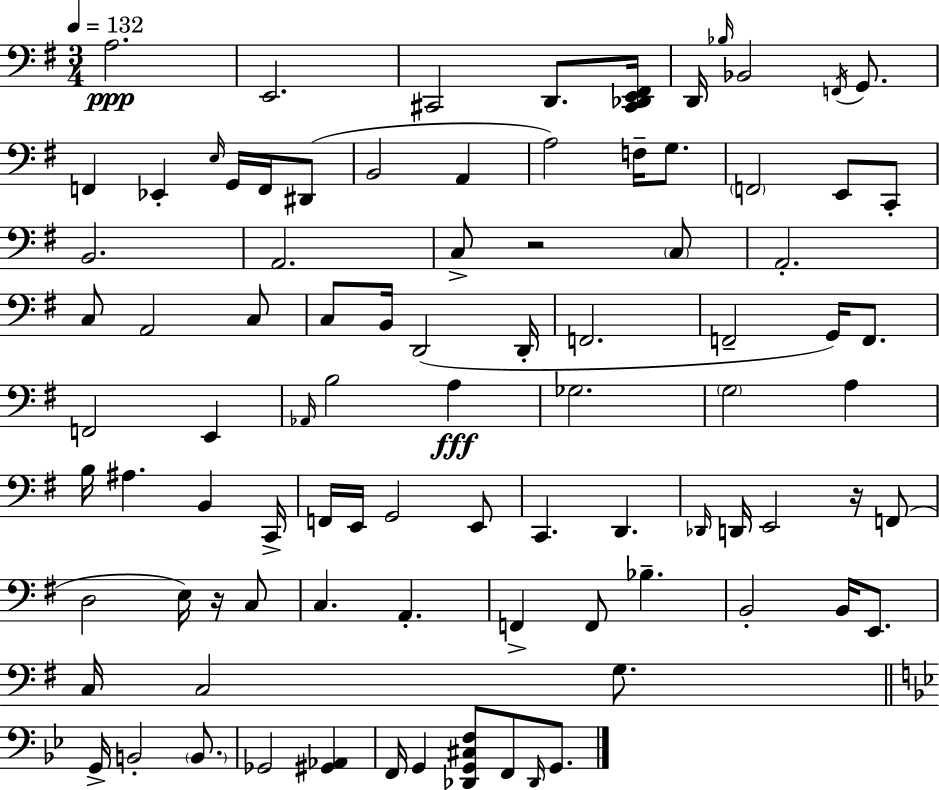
A3/h. E2/h. C#2/h D2/e. [C#2,Db2,E2,F#2]/s D2/s {Bb3/s} Bb2/h {F2/s} G2/e. F2/q Eb2/q {E3/s} G2/s F2/s D#2/e B2/h A2/q A3/h F3/s G3/e. F2/h E2/e C2/e B2/h. A2/h. C3/e R/h C3/e A2/h. C3/e A2/h C3/e C3/e B2/s D2/h D2/s F2/h. F2/h G2/s F2/e. F2/h E2/q {Ab2/s} B3/h A3/q Gb3/h. G3/h A3/q B3/s A#3/q. B2/q C2/s F2/s E2/s G2/h E2/e C2/q. D2/q. {Db2/s} D2/s E2/h R/s F2/e D3/h E3/s R/s C3/e C3/q. A2/q. F2/q F2/e Bb3/q. B2/h B2/s E2/e. C3/s C3/h G3/e. G2/s B2/h B2/e. Gb2/h [G#2,Ab2]/q F2/s G2/q [Db2,G2,C#3,F3]/e F2/e {Db2/s} G2/e.